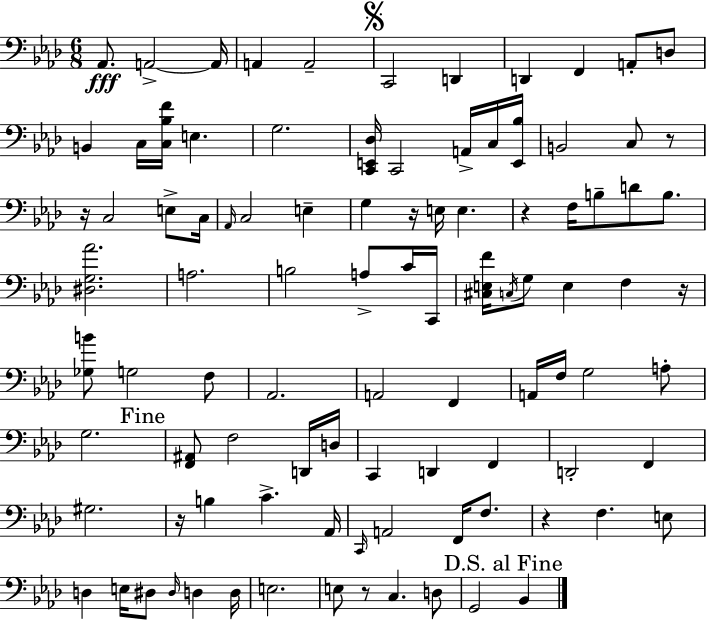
X:1
T:
M:6/8
L:1/8
K:Ab clef=bass
!fff!A,,3/2 !accent!=A,,4- =A,,/2 | =A,,2 !tenuto!=A,,4 !segno!| C,,4 =D,,2 | =D,,2 F,,2 .=A,, =D, |
=B,,2 C,/2 [C,_B,F]/2 =E,3 | G,6 | [C,,=E,,D,]/2 C,,4 !accent!=A,,/2 C,/2 [=E,,B,]/2 | =B,,4 C, z |
z/2 C,4 !accent!=E, C,/2 | {A,,/2} C,4 !tenuto!=E,2 | G,2 z/2 =E,/2 =E,3 | z2 F,/2 !tenuto!=B, =D =B,3/2 |
[^D,G,A]6 | =A,6 | =B,4 !accent!=A, C/2 C,,/2 | [^C,=E,F]/2 {/=C,/2} G, =E,2 F,2 z/2 |
[_G,=B] =G,4 F, | A,,6 | =A,,4 F,,2 | =A,,/2 F,/2 G,4 .=A, |
G,6 "^Fine"| [F,,^A,,] F,4 =D,,/2 =D,/2 | C,,2 =D,,2 F,,2 | .=D,,4 F,,2 |
^G,6 | z/2 =B,2 !accent!C3 A,,/2 | {C,,/2} =A,,4 F,,/2 F,3/2 | z2 F,3 =E, |
=D,2 =E,/2 ^D, {^D,/2} =D,2 =D,/2 | =E,6 | =E, z C,3 =D, | G,,4 B,,2 "^D.S. al Fine"|]